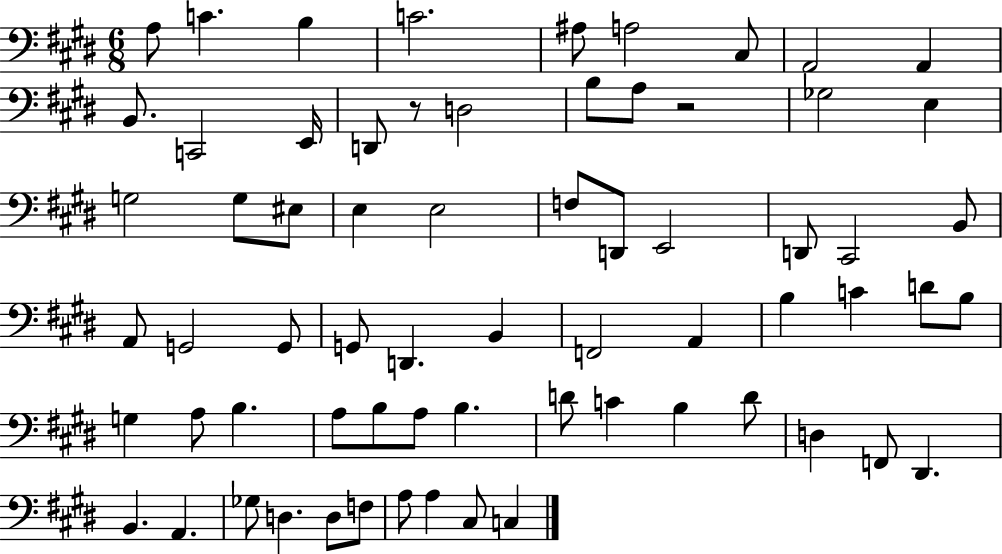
{
  \clef bass
  \numericTimeSignature
  \time 6/8
  \key e \major
  a8 c'4. b4 | c'2. | ais8 a2 cis8 | a,2 a,4 | \break b,8. c,2 e,16 | d,8 r8 d2 | b8 a8 r2 | ges2 e4 | \break g2 g8 eis8 | e4 e2 | f8 d,8 e,2 | d,8 cis,2 b,8 | \break a,8 g,2 g,8 | g,8 d,4. b,4 | f,2 a,4 | b4 c'4 d'8 b8 | \break g4 a8 b4. | a8 b8 a8 b4. | d'8 c'4 b4 d'8 | d4 f,8 dis,4. | \break b,4. a,4. | ges8 d4. d8 f8 | a8 a4 cis8 c4 | \bar "|."
}